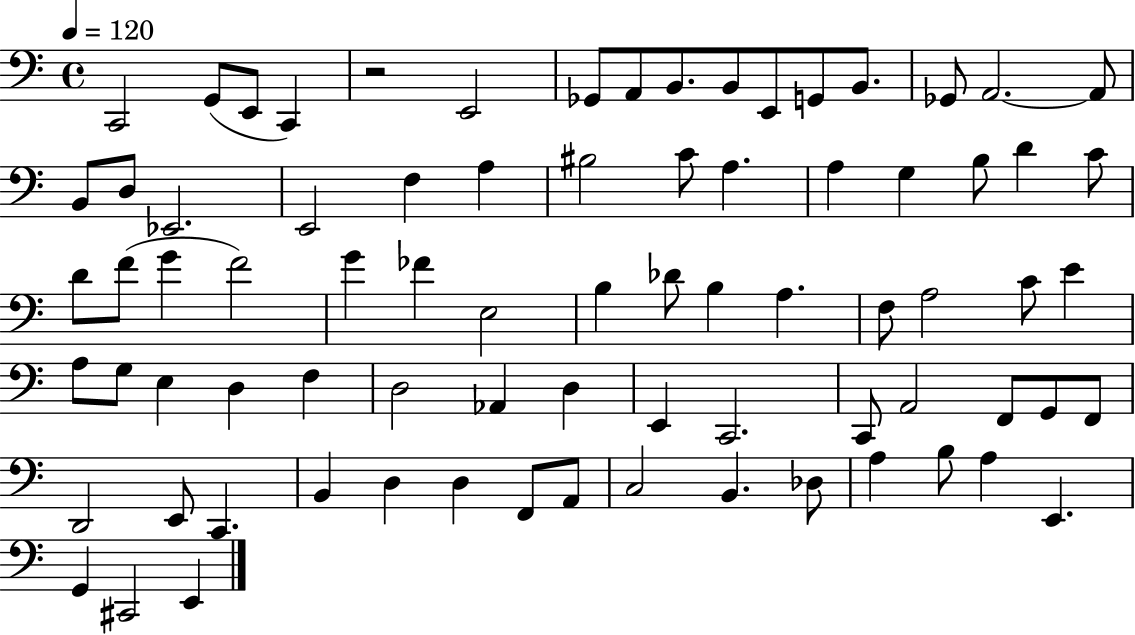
{
  \clef bass
  \time 4/4
  \defaultTimeSignature
  \key c \major
  \tempo 4 = 120
  c,2 g,8( e,8 c,4) | r2 e,2 | ges,8 a,8 b,8. b,8 e,8 g,8 b,8. | ges,8 a,2.~ a,8 | \break b,8 d8 ees,2. | e,2 f4 a4 | bis2 c'8 a4. | a4 g4 b8 d'4 c'8 | \break d'8 f'8( g'4 f'2) | g'4 fes'4 e2 | b4 des'8 b4 a4. | f8 a2 c'8 e'4 | \break a8 g8 e4 d4 f4 | d2 aes,4 d4 | e,4 c,2. | c,8 a,2 f,8 g,8 f,8 | \break d,2 e,8 c,4. | b,4 d4 d4 f,8 a,8 | c2 b,4. des8 | a4 b8 a4 e,4. | \break g,4 cis,2 e,4 | \bar "|."
}